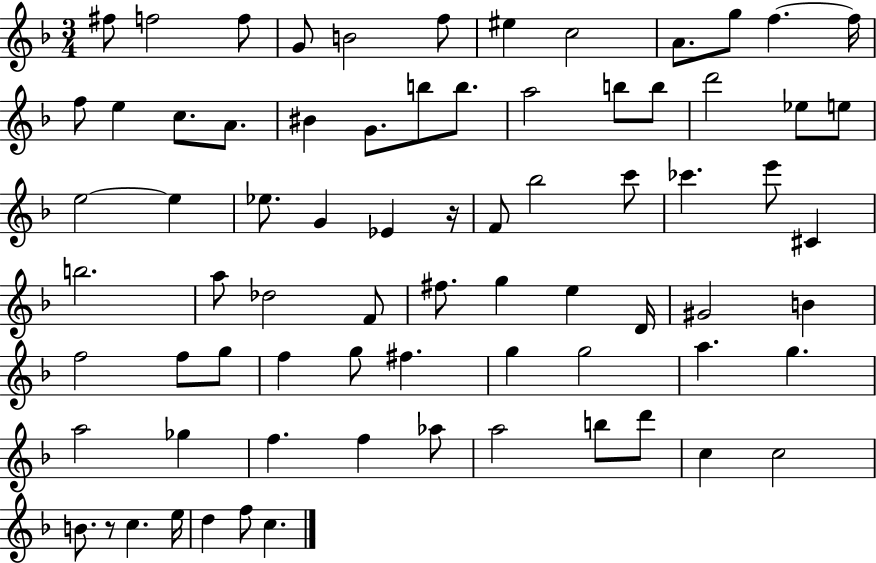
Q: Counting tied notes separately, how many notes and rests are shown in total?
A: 75